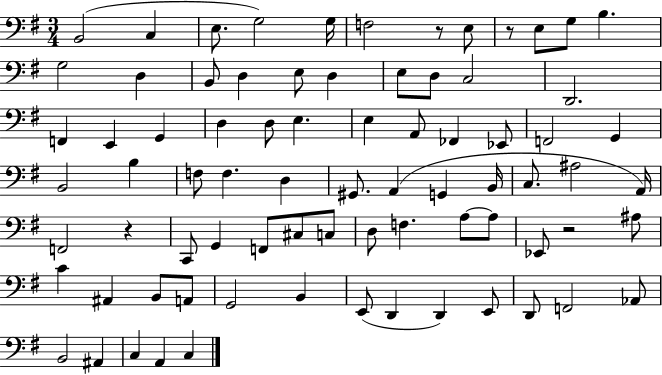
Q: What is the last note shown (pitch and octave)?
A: C3